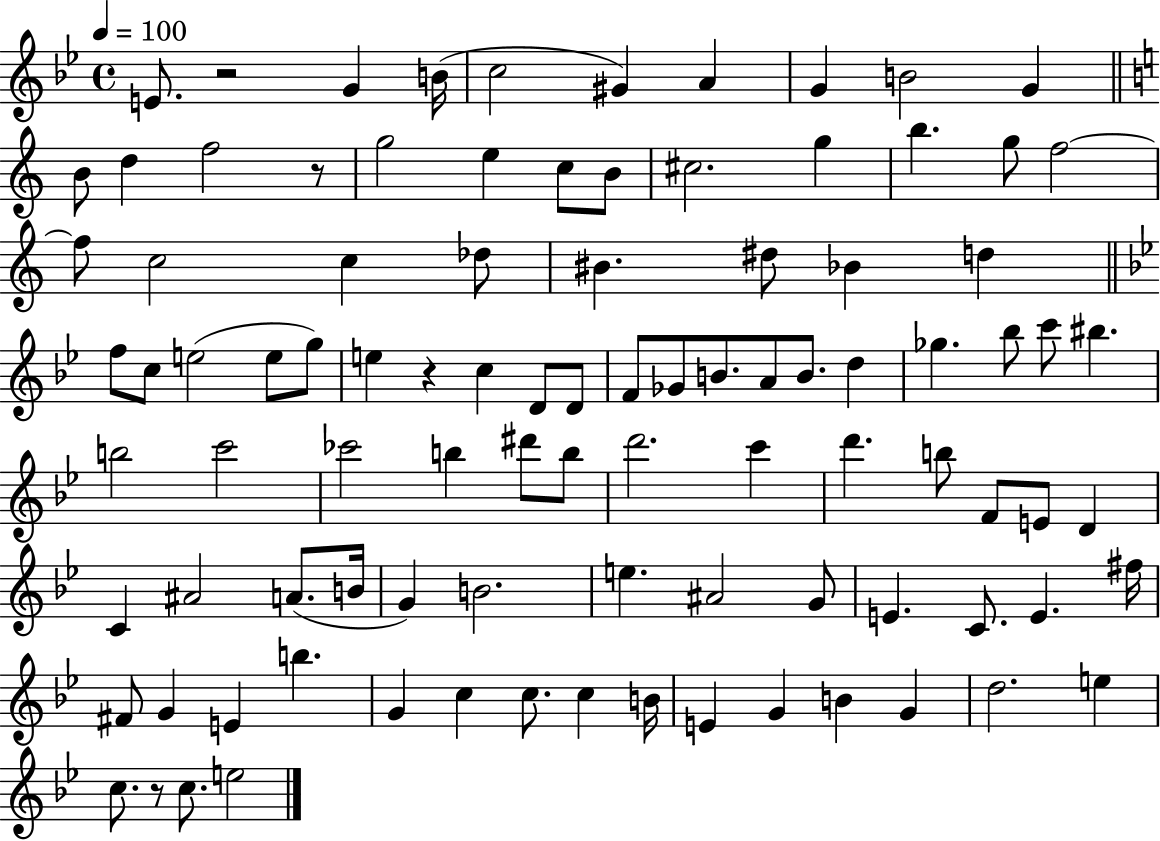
X:1
T:
M:C
L:1/8
Q:1/4=100
K:Bb
=E3/2 z4 G2 (=B/2 | c4 ^G2) A2 | G2 =B4 G2 ||
K:Am
B d2 f4 z | g4 e2 c B | ^c6 g2 | b3 g f4- |
f c4 c2 _d | ^B3 ^d _B2 =d2 ||
K:Bb
f c (=e4 =e g) | =e2 z2 c2 D D | F _G =B3/2 A =B3/2 d2 | _g3 b c' ^b3 |
=b4 c'4 | _c'4 =b2 ^d' =b | d'6 c'2 | d'3 =b F =E D2 |
C2 ^A4 (=A3/2 =B/2 | G2) =B6 | =e3 ^A4 G | =E3 C3/2 =E3 ^f/2 |
^F G2 =E2 =b3 | G2 c2 c3/2 c2 =B/2 | =E2 G2 =B2 G2 | d6 =e2 |
c3/2 z c3/2 =e4 |]